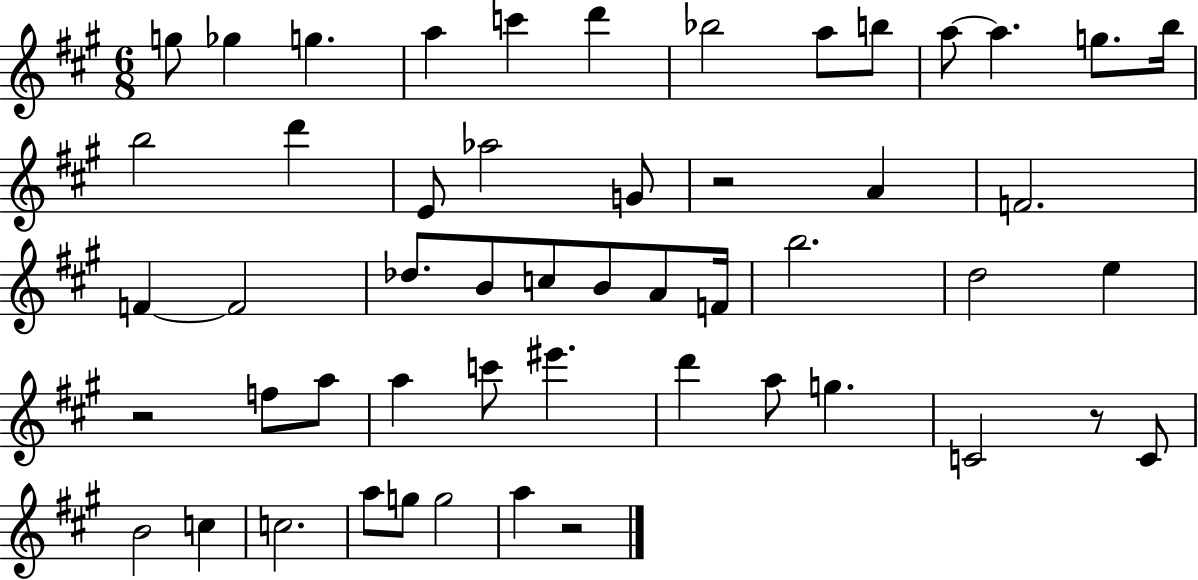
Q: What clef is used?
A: treble